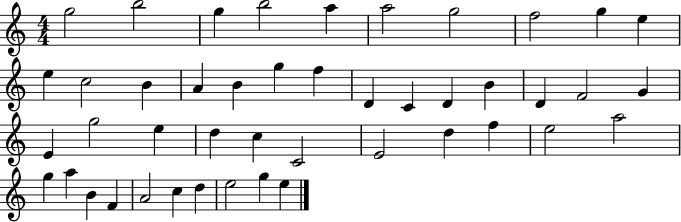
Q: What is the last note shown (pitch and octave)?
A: E5